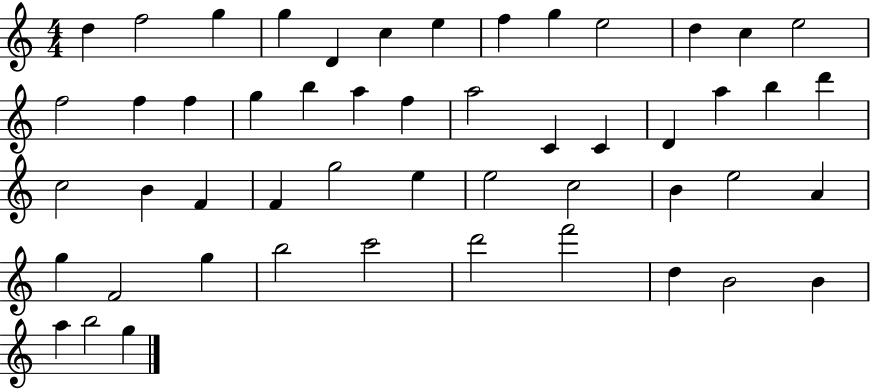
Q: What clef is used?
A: treble